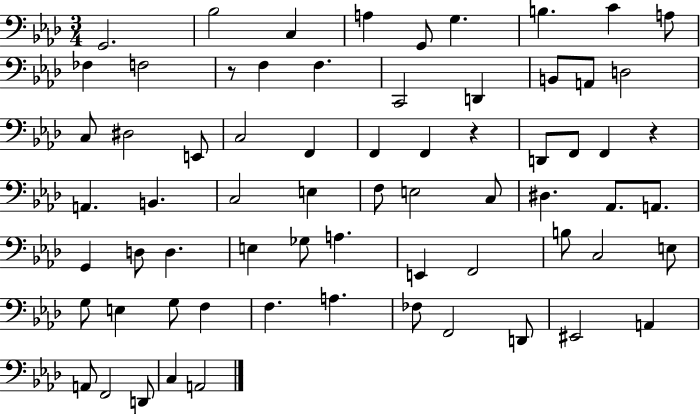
X:1
T:
M:3/4
L:1/8
K:Ab clef=bass
G,,6 | B,4 C,2 | =A,2 G,, G,3 | =B,3 C2 =A, |
_F,2 =F,4 | z F,2 F,3 | C,,4 =D,,2 | =B,, =A,, =D,4 |
C, ^D,4 =E,, | C,4 F,,2 | F,,2 F,,2 z2 | =D,, F,, F,,2 z2 |
=A,,3 =B,,3 | C,4 =E,2 | F, =E,4 C, | ^D,3 A,,3/2 =A,,3/2 |
G,,2 =D, =D,3 | =E,2 _G, =A,3 | =E,,2 F,,4 | =B, C,4 =E, |
G, =E,2 G, F,2 | F,3 =A,3 | _F, =F,,4 =D,, | ^E,,4 =A,,2 |
=A,, F,,4 =D,, | C,2 =A,,4 |]